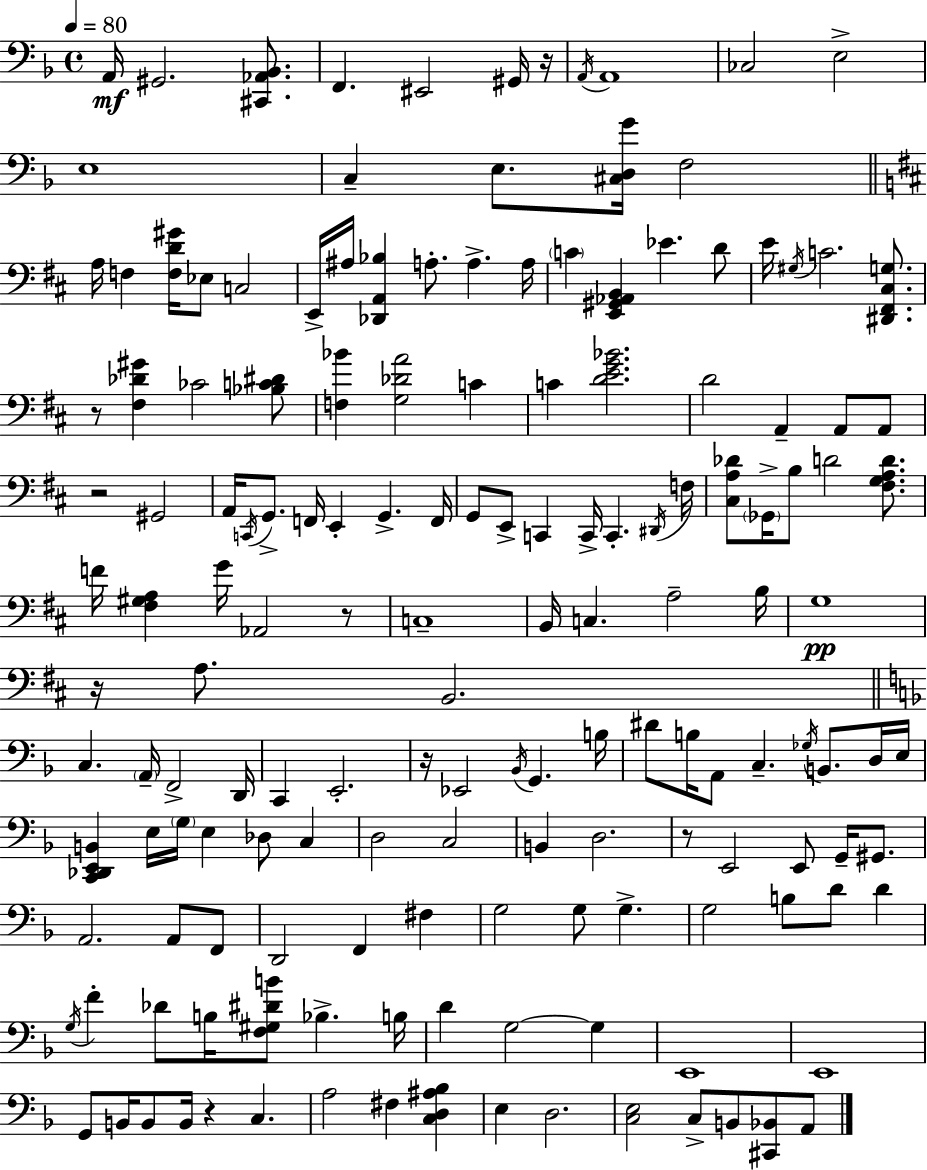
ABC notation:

X:1
T:
M:C
L:1/8
Q:1/4=80
K:Dm clef=bass
!mf!A,,/2 ^G,,6 [^C,,_A,,B,,]3/2 | F,,3 ^E,,4 ^G,,/2 z/2 | {/A,,/2} A,,8 | _C,4 !accent!E,4 |
E,8 | !tenuto!C,2 E,3/2 [^C,D,G]/2 F,4 ||
K:D clef=bass
A,/2 =F,2 [=F,D^G]/2 _E, =C,4 | !accent!E,,/2 ^A,/2 [_D,,=A,,_B,]2 .=A,3/2 !accent!=A,3 =A,/2 | =C2 [E,,^G,,_A,,B,,]2 _E3 D | E/2 {/^G,/2} =C6 [^D,,F,,^C,=G,]3/2 |
z [F,_D^G]2 _C4 [_B,=C^D] | [=F,_B]2 [G,_DA]4 =C2 | =C2 [DEG_B]6 | D4 !tenuto!A,,2 A,, A,, |
z4 ^G,,4 | A,,/2 {/=C,,/2} !accent!G,,3/2 =F,,/2 .E,,2 !accent!G,,3 =F,,/2 | G,, !accent!E,, =C,,2 !accent!=C,,/2 .=C,,3 {/^D,,/2} =F,/2 | [C,A,_D] !accent!_G,,/2 B, =D4 [F,=G,A,=D]3/2 |
=F/2 [^F,^G,A,]2 =G/2 _A,,4 z | !tenuto!=C,8 | B,,/2 =C,3 !tenuto!A,4 B,/2 | !pp!G,8 |
z/2 A,3/2 B,,6 ||
K:F clef=bass
C,3 !tenuto!A,,/2 !accent!F,,4 D,,/2 | C,,2 .E,,6 | z/2 _E,,4 {/B,,/2} G,,3 =B,/2 | ^D =B,/2 A,, !tenuto!C,3 {/_G,/2} =B,,3/2 =D,/2 E,/2 |
[C,,_D,,E,,=B,,]2 E,/2 G,/2 E,2 _D, C,2 | D,4 C,4 | =B,,2 D,6 | z E,,4 E,, !tenuto!G,,/2 ^G,,3/2 |
A,,6 A,, F,, | D,,4 F,,2 ^F,2 | G,4 G, !accent!G,3 | G,4 =B, D D2 |
{/G,/2} .F2 _D =B,/2 [F,^G,^D=B] !accent!_B,3 =B,/2 | D2 G,4- G,2 | E,,8 | E,,8 |
G,, =B,,/2 =B,, =B,,/2 z2 C,3 | A,4 ^F,2 [C,D,^A,B,]2 | E,2 D,6 | [C,E,]4 !accent!C, =B,, [^C,,_B,,] A,, |]